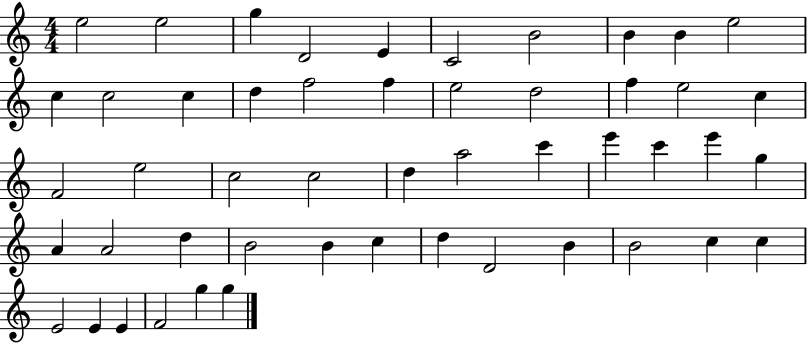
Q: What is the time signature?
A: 4/4